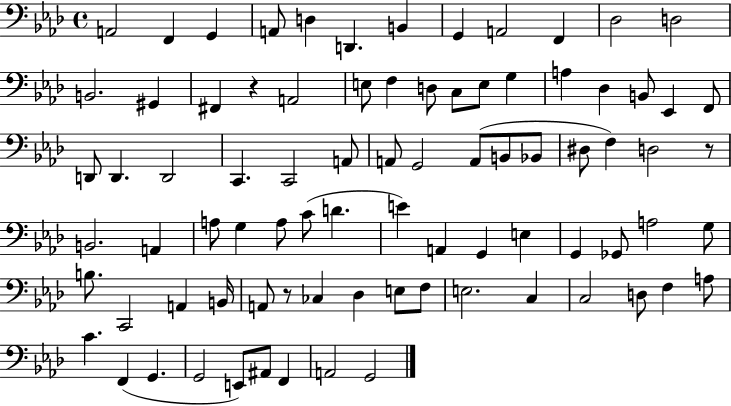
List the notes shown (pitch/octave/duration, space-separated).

A2/h F2/q G2/q A2/e D3/q D2/q. B2/q G2/q A2/h F2/q Db3/h D3/h B2/h. G#2/q F#2/q R/q A2/h E3/e F3/q D3/e C3/e E3/e G3/q A3/q Db3/q B2/e Eb2/q F2/e D2/e D2/q. D2/h C2/q. C2/h A2/e A2/e G2/h A2/e B2/e Bb2/e D#3/e F3/q D3/h R/e B2/h. A2/q A3/e G3/q A3/e C4/e D4/q. E4/q A2/q G2/q E3/q G2/q Gb2/e A3/h G3/e B3/e. C2/h A2/q B2/s A2/e R/e Cb3/q Db3/q E3/e F3/e E3/h. C3/q C3/h D3/e F3/q A3/e C4/q. F2/q G2/q. G2/h E2/e A#2/e F2/q A2/h G2/h